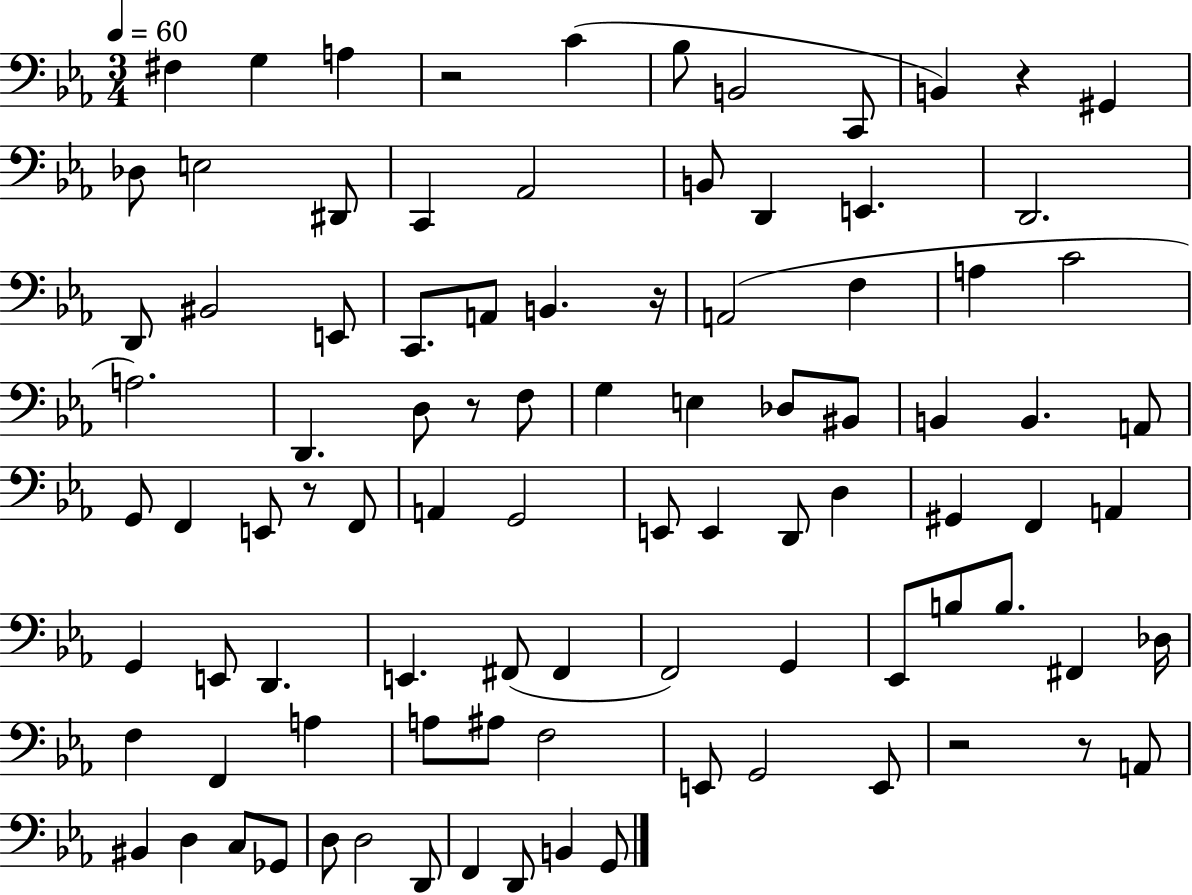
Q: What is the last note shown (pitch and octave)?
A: G2